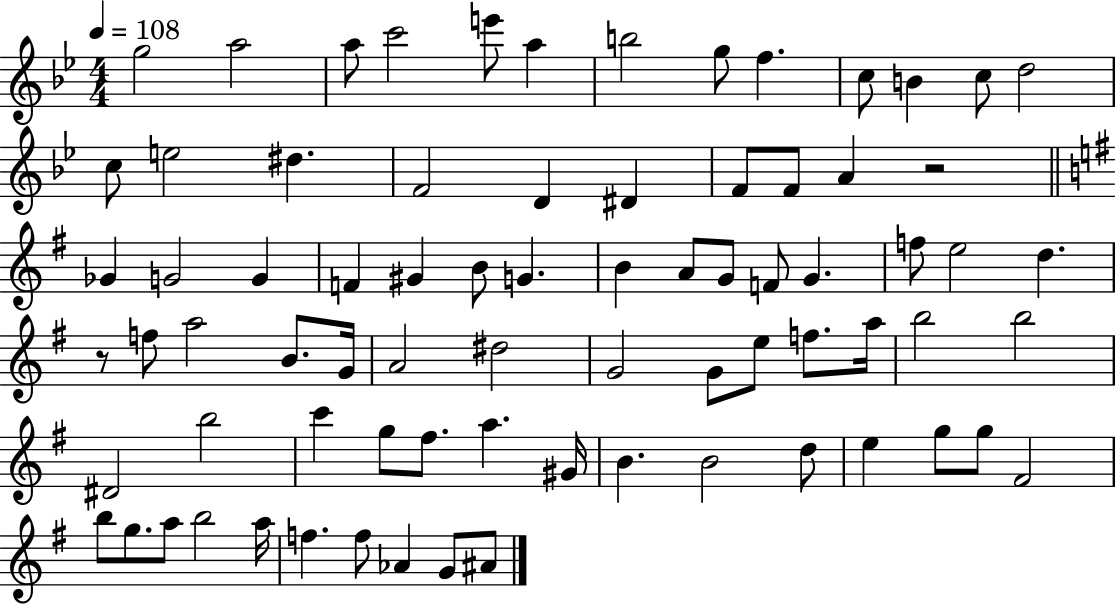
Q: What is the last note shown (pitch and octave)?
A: A#4